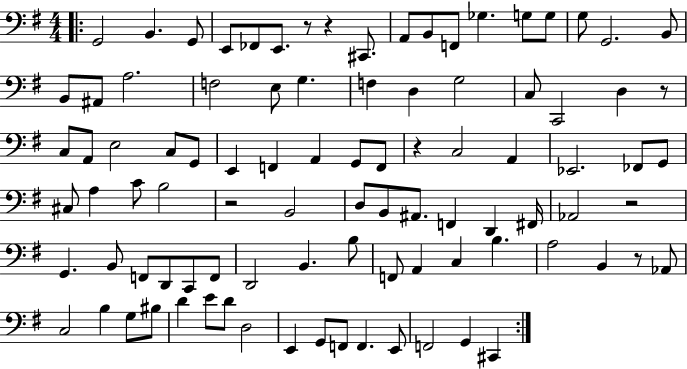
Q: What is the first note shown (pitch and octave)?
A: G2